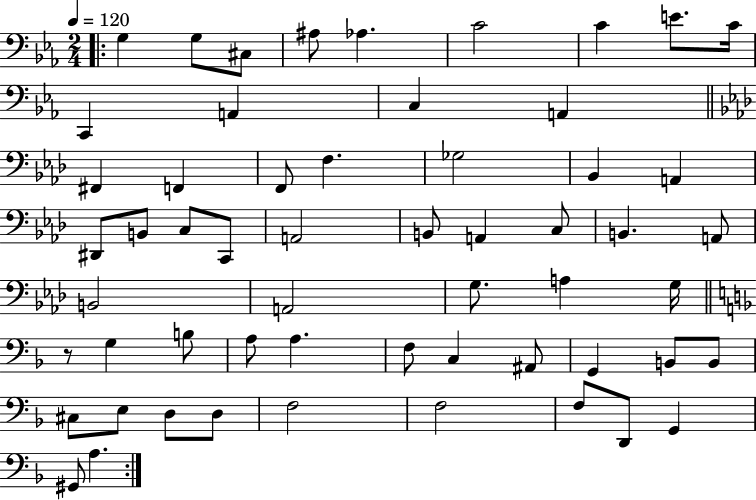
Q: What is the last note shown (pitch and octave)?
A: A3